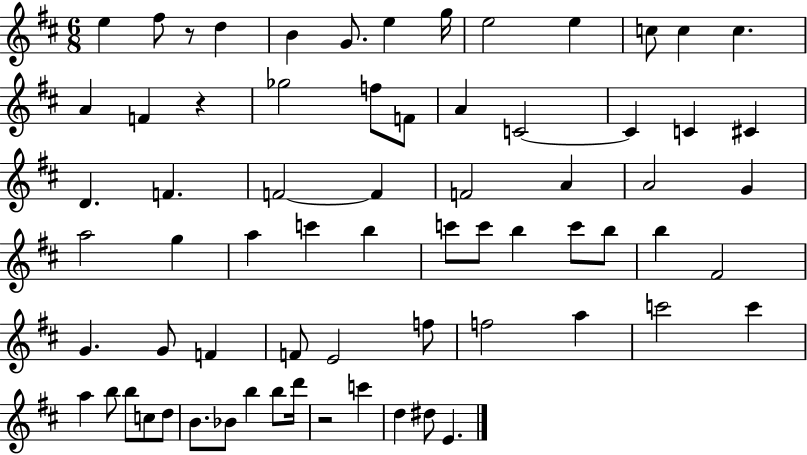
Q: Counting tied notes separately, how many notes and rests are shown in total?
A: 69